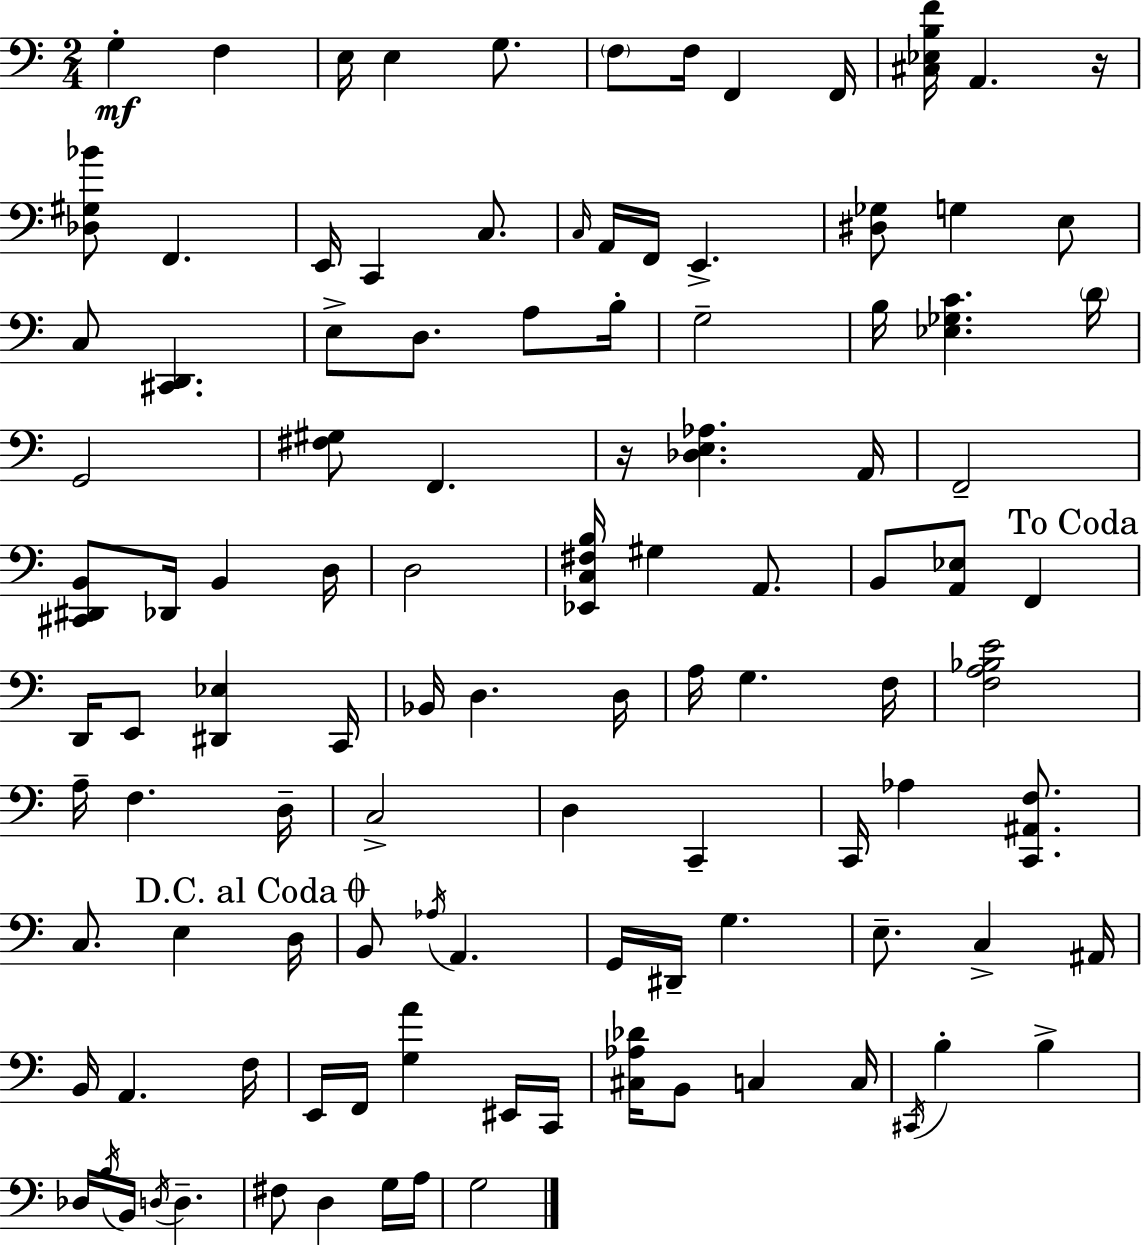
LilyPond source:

{
  \clef bass
  \numericTimeSignature
  \time 2/4
  \key a \minor
  g4-.\mf f4 | e16 e4 g8. | \parenthesize f8 f16 f,4 f,16 | <cis ees b f'>16 a,4. r16 | \break <des gis bes'>8 f,4. | e,16 c,4 c8. | \grace { c16 } a,16 f,16 e,4.-> | <dis ges>8 g4 e8 | \break c8 <cis, d,>4. | e8-> d8. a8 b16-. | g2-- | b16 <ees ges c'>4. \parenthesize d'16 | \break g,2 | <fis gis>8 f,4. | r16 <des e aes>4. a,16 | f,2-- | \break <cis, dis, b,>8 des,16 b,4 d16 | d2 | <ees, c fis b>16 gis4 a,8. | b,8 <a, ees>8 f,4 | \break \once \override Score.RehearsalMark.break-visibility = #begin-of-line-invisible \once \override Score.RehearsalMark.self-alignment-X = #RIGHT \mark "To Coda" d,16 e,8 <dis, ees>4 c,16 | bes,16 d4. d16 | a16 g4. f16 | <f a bes e'>2 | \break a16-- f4. d16-- | c2-> | d4 c,4-- | c,16 aes4 <c, ais, f>8. | \break c8. e4 d16 | \once \override Score.RehearsalMark.break-visibility = #begin-of-line-invisible \once \override Score.RehearsalMark.self-alignment-X = #RIGHT \mark "D.C. al Coda" <>^\markup { \musicglyph "scripts.coda" } b,8 \acciaccatura { aes16 } a,4. | g,16 dis,16-- g4. | e8.-- c4-> ais,16 | \break b,16 a,4. f16 | e,16 f,16 <g a'>4 eis,16 c,16 | <cis aes des'>16 b,8 c4 c16 | \acciaccatura { cis,16 } b4-. b4-> | \break des16 \acciaccatura { b16 } b,16 \acciaccatura { d16 } d4.-- | fis8 d4 g16 a16 | g2 | \bar "|."
}